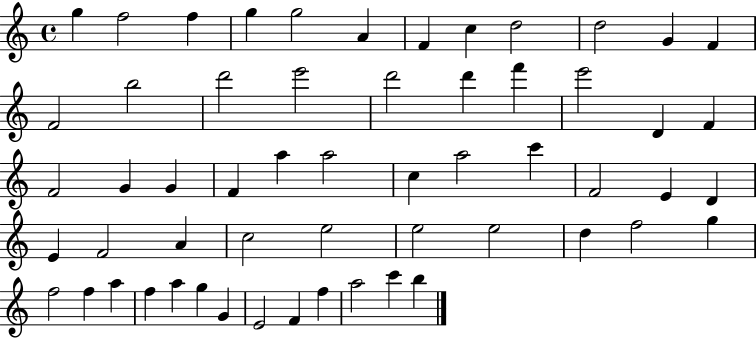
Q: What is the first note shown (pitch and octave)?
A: G5